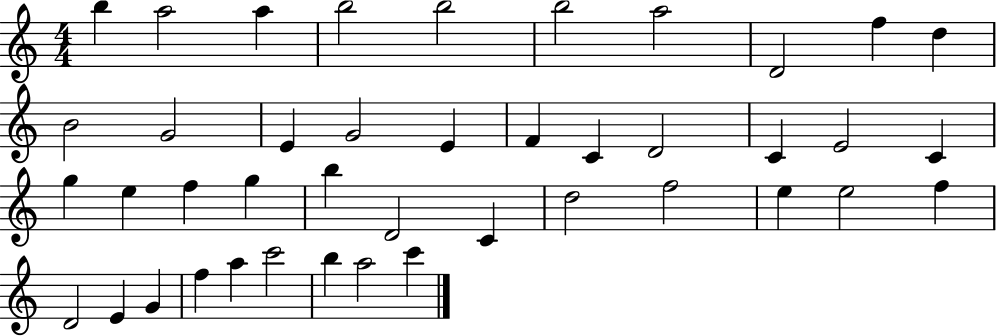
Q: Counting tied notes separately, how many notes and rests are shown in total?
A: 42